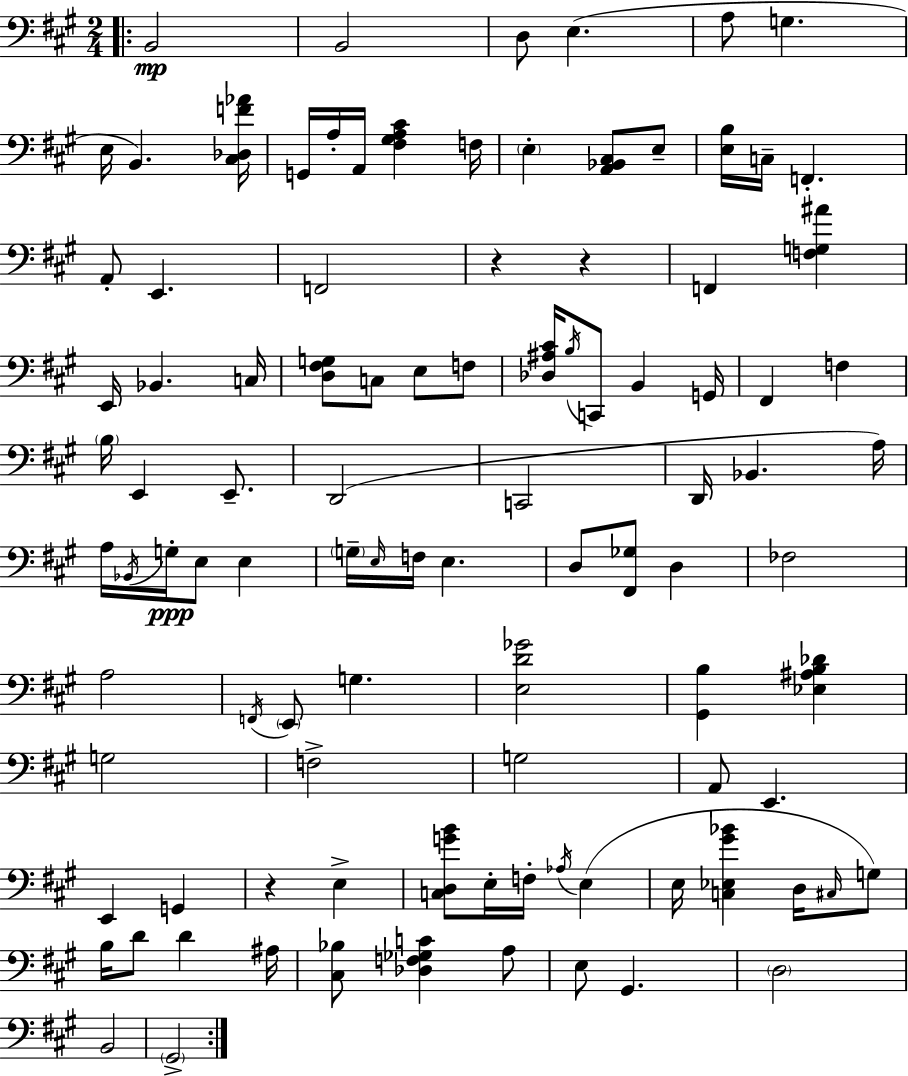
{
  \clef bass
  \numericTimeSignature
  \time 2/4
  \key a \major
  \repeat volta 2 { \bar ".|:" b,2\mp | b,2 | d8 e4.( | a8 g4. | \break e16 b,4.) <cis des f' aes'>16 | g,16 a16-. a,16 <fis gis a cis'>4 f16 | \parenthesize e4-. <a, bes, cis>8 e8-- | <e b>16 c16-- f,4.-. | \break a,8-. e,4. | f,2 | r4 r4 | f,4 <f g ais'>4 | \break e,16 bes,4. c16 | <d fis g>8 c8 e8 f8 | <des ais cis'>16 \acciaccatura { b16 } c,8 b,4 g,16 | fis,4 f4 | \break \parenthesize b16 e,4 e,8.-- | d,2( | c,2 | d,16 bes,4. a16) | \break a16 \acciaccatura { bes,16 }\ppp g16-. e8 e4 | \parenthesize g16-- \grace { e16 } f16 e4. | d8 <fis, ges>8 d4 | fes2 | \break a2 | \acciaccatura { f,16 } \parenthesize e,8 g4. | <e d' ges'>2 | <gis, b>4 <ees ais b des'>4 | \break g2 | f2-> | g2 | a,8 e,4. | \break e,4 g,4 | r4 e4-> | <c d g' b'>8 e16-. f16-. \acciaccatura { aes16 } e4( | e16 <c ees gis' bes'>4 d16 \grace { cis16 } g8) | \break b16 d'8 d'4 ais16 | <cis bes>8 <des f ges c'>4 a8 | e8 gis,4. | \parenthesize d2 | \break b,2 | \parenthesize gis,2-> | }
}